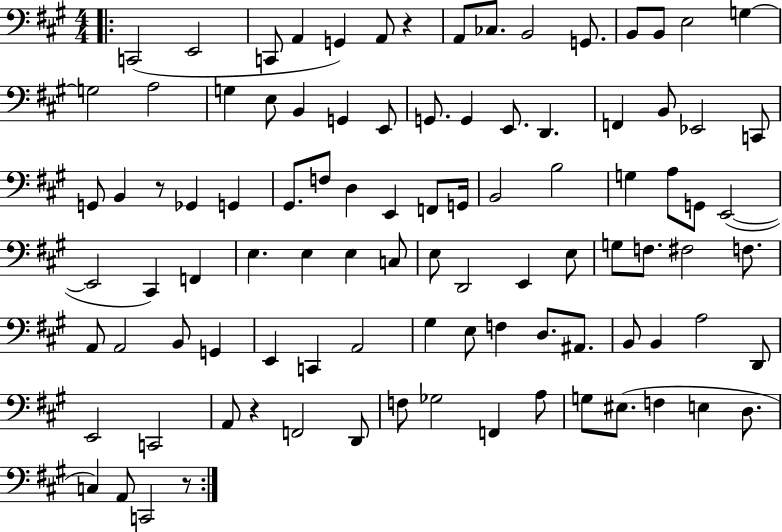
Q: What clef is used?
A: bass